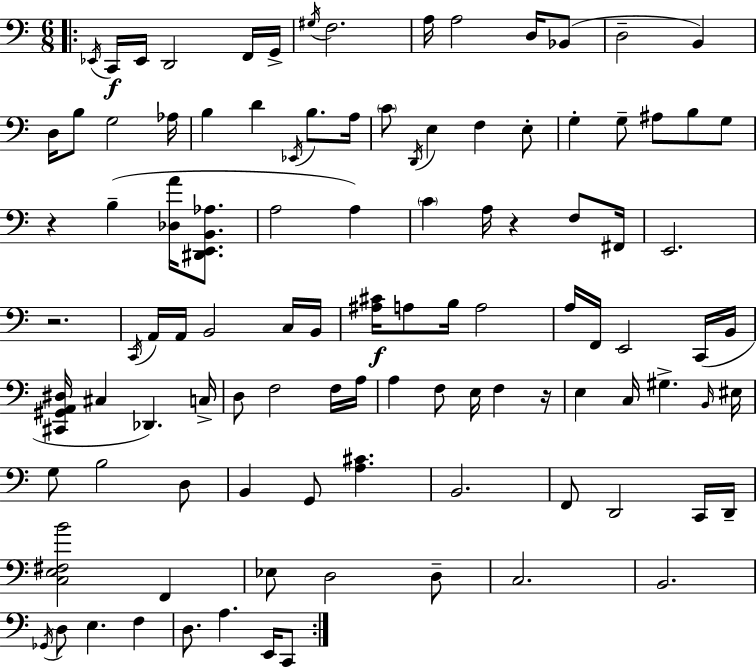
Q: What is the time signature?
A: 6/8